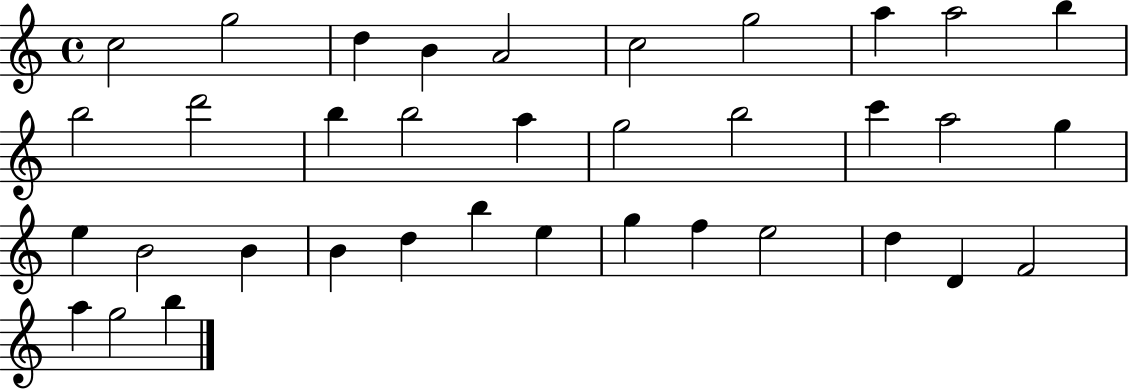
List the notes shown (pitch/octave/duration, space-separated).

C5/h G5/h D5/q B4/q A4/h C5/h G5/h A5/q A5/h B5/q B5/h D6/h B5/q B5/h A5/q G5/h B5/h C6/q A5/h G5/q E5/q B4/h B4/q B4/q D5/q B5/q E5/q G5/q F5/q E5/h D5/q D4/q F4/h A5/q G5/h B5/q